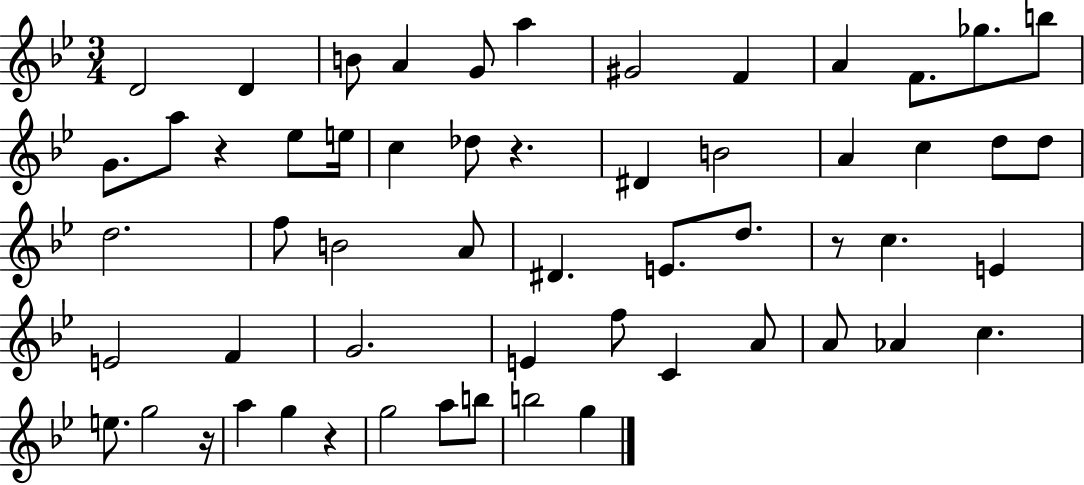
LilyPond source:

{
  \clef treble
  \numericTimeSignature
  \time 3/4
  \key bes \major
  d'2 d'4 | b'8 a'4 g'8 a''4 | gis'2 f'4 | a'4 f'8. ges''8. b''8 | \break g'8. a''8 r4 ees''8 e''16 | c''4 des''8 r4. | dis'4 b'2 | a'4 c''4 d''8 d''8 | \break d''2. | f''8 b'2 a'8 | dis'4. e'8. d''8. | r8 c''4. e'4 | \break e'2 f'4 | g'2. | e'4 f''8 c'4 a'8 | a'8 aes'4 c''4. | \break e''8. g''2 r16 | a''4 g''4 r4 | g''2 a''8 b''8 | b''2 g''4 | \break \bar "|."
}